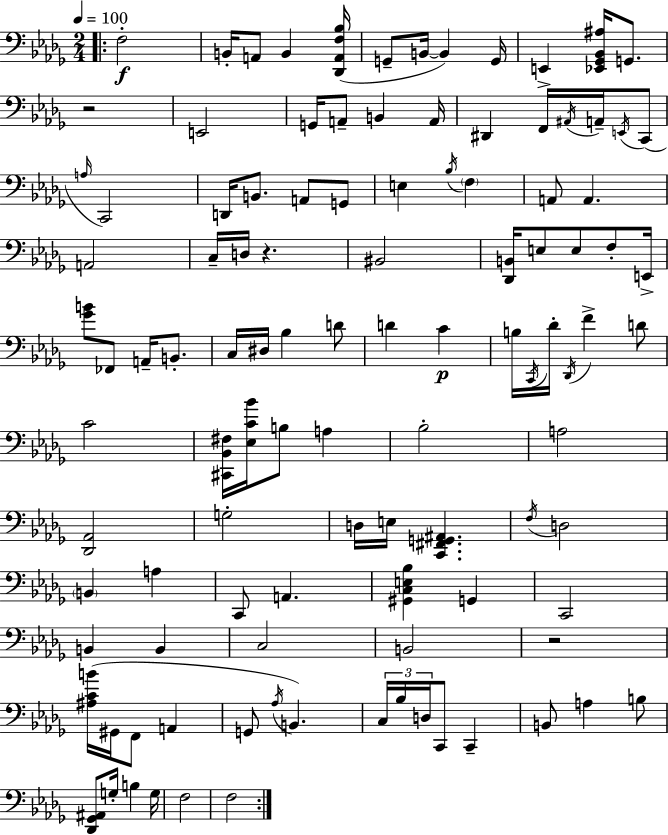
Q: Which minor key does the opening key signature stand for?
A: Bb minor